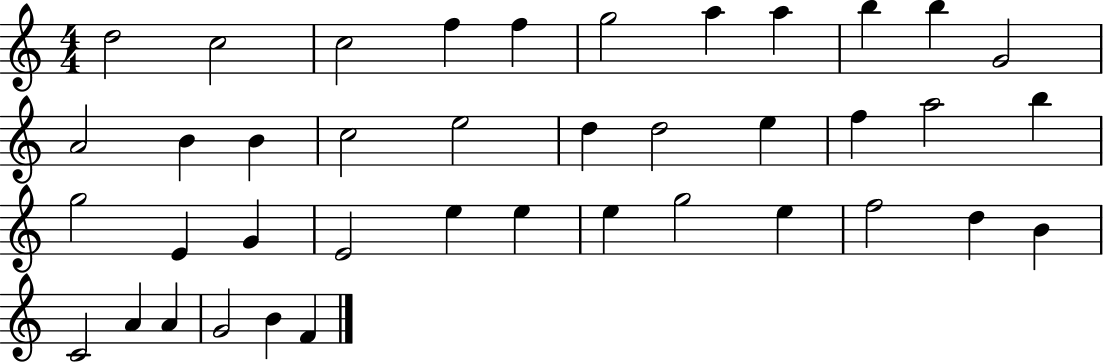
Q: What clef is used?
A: treble